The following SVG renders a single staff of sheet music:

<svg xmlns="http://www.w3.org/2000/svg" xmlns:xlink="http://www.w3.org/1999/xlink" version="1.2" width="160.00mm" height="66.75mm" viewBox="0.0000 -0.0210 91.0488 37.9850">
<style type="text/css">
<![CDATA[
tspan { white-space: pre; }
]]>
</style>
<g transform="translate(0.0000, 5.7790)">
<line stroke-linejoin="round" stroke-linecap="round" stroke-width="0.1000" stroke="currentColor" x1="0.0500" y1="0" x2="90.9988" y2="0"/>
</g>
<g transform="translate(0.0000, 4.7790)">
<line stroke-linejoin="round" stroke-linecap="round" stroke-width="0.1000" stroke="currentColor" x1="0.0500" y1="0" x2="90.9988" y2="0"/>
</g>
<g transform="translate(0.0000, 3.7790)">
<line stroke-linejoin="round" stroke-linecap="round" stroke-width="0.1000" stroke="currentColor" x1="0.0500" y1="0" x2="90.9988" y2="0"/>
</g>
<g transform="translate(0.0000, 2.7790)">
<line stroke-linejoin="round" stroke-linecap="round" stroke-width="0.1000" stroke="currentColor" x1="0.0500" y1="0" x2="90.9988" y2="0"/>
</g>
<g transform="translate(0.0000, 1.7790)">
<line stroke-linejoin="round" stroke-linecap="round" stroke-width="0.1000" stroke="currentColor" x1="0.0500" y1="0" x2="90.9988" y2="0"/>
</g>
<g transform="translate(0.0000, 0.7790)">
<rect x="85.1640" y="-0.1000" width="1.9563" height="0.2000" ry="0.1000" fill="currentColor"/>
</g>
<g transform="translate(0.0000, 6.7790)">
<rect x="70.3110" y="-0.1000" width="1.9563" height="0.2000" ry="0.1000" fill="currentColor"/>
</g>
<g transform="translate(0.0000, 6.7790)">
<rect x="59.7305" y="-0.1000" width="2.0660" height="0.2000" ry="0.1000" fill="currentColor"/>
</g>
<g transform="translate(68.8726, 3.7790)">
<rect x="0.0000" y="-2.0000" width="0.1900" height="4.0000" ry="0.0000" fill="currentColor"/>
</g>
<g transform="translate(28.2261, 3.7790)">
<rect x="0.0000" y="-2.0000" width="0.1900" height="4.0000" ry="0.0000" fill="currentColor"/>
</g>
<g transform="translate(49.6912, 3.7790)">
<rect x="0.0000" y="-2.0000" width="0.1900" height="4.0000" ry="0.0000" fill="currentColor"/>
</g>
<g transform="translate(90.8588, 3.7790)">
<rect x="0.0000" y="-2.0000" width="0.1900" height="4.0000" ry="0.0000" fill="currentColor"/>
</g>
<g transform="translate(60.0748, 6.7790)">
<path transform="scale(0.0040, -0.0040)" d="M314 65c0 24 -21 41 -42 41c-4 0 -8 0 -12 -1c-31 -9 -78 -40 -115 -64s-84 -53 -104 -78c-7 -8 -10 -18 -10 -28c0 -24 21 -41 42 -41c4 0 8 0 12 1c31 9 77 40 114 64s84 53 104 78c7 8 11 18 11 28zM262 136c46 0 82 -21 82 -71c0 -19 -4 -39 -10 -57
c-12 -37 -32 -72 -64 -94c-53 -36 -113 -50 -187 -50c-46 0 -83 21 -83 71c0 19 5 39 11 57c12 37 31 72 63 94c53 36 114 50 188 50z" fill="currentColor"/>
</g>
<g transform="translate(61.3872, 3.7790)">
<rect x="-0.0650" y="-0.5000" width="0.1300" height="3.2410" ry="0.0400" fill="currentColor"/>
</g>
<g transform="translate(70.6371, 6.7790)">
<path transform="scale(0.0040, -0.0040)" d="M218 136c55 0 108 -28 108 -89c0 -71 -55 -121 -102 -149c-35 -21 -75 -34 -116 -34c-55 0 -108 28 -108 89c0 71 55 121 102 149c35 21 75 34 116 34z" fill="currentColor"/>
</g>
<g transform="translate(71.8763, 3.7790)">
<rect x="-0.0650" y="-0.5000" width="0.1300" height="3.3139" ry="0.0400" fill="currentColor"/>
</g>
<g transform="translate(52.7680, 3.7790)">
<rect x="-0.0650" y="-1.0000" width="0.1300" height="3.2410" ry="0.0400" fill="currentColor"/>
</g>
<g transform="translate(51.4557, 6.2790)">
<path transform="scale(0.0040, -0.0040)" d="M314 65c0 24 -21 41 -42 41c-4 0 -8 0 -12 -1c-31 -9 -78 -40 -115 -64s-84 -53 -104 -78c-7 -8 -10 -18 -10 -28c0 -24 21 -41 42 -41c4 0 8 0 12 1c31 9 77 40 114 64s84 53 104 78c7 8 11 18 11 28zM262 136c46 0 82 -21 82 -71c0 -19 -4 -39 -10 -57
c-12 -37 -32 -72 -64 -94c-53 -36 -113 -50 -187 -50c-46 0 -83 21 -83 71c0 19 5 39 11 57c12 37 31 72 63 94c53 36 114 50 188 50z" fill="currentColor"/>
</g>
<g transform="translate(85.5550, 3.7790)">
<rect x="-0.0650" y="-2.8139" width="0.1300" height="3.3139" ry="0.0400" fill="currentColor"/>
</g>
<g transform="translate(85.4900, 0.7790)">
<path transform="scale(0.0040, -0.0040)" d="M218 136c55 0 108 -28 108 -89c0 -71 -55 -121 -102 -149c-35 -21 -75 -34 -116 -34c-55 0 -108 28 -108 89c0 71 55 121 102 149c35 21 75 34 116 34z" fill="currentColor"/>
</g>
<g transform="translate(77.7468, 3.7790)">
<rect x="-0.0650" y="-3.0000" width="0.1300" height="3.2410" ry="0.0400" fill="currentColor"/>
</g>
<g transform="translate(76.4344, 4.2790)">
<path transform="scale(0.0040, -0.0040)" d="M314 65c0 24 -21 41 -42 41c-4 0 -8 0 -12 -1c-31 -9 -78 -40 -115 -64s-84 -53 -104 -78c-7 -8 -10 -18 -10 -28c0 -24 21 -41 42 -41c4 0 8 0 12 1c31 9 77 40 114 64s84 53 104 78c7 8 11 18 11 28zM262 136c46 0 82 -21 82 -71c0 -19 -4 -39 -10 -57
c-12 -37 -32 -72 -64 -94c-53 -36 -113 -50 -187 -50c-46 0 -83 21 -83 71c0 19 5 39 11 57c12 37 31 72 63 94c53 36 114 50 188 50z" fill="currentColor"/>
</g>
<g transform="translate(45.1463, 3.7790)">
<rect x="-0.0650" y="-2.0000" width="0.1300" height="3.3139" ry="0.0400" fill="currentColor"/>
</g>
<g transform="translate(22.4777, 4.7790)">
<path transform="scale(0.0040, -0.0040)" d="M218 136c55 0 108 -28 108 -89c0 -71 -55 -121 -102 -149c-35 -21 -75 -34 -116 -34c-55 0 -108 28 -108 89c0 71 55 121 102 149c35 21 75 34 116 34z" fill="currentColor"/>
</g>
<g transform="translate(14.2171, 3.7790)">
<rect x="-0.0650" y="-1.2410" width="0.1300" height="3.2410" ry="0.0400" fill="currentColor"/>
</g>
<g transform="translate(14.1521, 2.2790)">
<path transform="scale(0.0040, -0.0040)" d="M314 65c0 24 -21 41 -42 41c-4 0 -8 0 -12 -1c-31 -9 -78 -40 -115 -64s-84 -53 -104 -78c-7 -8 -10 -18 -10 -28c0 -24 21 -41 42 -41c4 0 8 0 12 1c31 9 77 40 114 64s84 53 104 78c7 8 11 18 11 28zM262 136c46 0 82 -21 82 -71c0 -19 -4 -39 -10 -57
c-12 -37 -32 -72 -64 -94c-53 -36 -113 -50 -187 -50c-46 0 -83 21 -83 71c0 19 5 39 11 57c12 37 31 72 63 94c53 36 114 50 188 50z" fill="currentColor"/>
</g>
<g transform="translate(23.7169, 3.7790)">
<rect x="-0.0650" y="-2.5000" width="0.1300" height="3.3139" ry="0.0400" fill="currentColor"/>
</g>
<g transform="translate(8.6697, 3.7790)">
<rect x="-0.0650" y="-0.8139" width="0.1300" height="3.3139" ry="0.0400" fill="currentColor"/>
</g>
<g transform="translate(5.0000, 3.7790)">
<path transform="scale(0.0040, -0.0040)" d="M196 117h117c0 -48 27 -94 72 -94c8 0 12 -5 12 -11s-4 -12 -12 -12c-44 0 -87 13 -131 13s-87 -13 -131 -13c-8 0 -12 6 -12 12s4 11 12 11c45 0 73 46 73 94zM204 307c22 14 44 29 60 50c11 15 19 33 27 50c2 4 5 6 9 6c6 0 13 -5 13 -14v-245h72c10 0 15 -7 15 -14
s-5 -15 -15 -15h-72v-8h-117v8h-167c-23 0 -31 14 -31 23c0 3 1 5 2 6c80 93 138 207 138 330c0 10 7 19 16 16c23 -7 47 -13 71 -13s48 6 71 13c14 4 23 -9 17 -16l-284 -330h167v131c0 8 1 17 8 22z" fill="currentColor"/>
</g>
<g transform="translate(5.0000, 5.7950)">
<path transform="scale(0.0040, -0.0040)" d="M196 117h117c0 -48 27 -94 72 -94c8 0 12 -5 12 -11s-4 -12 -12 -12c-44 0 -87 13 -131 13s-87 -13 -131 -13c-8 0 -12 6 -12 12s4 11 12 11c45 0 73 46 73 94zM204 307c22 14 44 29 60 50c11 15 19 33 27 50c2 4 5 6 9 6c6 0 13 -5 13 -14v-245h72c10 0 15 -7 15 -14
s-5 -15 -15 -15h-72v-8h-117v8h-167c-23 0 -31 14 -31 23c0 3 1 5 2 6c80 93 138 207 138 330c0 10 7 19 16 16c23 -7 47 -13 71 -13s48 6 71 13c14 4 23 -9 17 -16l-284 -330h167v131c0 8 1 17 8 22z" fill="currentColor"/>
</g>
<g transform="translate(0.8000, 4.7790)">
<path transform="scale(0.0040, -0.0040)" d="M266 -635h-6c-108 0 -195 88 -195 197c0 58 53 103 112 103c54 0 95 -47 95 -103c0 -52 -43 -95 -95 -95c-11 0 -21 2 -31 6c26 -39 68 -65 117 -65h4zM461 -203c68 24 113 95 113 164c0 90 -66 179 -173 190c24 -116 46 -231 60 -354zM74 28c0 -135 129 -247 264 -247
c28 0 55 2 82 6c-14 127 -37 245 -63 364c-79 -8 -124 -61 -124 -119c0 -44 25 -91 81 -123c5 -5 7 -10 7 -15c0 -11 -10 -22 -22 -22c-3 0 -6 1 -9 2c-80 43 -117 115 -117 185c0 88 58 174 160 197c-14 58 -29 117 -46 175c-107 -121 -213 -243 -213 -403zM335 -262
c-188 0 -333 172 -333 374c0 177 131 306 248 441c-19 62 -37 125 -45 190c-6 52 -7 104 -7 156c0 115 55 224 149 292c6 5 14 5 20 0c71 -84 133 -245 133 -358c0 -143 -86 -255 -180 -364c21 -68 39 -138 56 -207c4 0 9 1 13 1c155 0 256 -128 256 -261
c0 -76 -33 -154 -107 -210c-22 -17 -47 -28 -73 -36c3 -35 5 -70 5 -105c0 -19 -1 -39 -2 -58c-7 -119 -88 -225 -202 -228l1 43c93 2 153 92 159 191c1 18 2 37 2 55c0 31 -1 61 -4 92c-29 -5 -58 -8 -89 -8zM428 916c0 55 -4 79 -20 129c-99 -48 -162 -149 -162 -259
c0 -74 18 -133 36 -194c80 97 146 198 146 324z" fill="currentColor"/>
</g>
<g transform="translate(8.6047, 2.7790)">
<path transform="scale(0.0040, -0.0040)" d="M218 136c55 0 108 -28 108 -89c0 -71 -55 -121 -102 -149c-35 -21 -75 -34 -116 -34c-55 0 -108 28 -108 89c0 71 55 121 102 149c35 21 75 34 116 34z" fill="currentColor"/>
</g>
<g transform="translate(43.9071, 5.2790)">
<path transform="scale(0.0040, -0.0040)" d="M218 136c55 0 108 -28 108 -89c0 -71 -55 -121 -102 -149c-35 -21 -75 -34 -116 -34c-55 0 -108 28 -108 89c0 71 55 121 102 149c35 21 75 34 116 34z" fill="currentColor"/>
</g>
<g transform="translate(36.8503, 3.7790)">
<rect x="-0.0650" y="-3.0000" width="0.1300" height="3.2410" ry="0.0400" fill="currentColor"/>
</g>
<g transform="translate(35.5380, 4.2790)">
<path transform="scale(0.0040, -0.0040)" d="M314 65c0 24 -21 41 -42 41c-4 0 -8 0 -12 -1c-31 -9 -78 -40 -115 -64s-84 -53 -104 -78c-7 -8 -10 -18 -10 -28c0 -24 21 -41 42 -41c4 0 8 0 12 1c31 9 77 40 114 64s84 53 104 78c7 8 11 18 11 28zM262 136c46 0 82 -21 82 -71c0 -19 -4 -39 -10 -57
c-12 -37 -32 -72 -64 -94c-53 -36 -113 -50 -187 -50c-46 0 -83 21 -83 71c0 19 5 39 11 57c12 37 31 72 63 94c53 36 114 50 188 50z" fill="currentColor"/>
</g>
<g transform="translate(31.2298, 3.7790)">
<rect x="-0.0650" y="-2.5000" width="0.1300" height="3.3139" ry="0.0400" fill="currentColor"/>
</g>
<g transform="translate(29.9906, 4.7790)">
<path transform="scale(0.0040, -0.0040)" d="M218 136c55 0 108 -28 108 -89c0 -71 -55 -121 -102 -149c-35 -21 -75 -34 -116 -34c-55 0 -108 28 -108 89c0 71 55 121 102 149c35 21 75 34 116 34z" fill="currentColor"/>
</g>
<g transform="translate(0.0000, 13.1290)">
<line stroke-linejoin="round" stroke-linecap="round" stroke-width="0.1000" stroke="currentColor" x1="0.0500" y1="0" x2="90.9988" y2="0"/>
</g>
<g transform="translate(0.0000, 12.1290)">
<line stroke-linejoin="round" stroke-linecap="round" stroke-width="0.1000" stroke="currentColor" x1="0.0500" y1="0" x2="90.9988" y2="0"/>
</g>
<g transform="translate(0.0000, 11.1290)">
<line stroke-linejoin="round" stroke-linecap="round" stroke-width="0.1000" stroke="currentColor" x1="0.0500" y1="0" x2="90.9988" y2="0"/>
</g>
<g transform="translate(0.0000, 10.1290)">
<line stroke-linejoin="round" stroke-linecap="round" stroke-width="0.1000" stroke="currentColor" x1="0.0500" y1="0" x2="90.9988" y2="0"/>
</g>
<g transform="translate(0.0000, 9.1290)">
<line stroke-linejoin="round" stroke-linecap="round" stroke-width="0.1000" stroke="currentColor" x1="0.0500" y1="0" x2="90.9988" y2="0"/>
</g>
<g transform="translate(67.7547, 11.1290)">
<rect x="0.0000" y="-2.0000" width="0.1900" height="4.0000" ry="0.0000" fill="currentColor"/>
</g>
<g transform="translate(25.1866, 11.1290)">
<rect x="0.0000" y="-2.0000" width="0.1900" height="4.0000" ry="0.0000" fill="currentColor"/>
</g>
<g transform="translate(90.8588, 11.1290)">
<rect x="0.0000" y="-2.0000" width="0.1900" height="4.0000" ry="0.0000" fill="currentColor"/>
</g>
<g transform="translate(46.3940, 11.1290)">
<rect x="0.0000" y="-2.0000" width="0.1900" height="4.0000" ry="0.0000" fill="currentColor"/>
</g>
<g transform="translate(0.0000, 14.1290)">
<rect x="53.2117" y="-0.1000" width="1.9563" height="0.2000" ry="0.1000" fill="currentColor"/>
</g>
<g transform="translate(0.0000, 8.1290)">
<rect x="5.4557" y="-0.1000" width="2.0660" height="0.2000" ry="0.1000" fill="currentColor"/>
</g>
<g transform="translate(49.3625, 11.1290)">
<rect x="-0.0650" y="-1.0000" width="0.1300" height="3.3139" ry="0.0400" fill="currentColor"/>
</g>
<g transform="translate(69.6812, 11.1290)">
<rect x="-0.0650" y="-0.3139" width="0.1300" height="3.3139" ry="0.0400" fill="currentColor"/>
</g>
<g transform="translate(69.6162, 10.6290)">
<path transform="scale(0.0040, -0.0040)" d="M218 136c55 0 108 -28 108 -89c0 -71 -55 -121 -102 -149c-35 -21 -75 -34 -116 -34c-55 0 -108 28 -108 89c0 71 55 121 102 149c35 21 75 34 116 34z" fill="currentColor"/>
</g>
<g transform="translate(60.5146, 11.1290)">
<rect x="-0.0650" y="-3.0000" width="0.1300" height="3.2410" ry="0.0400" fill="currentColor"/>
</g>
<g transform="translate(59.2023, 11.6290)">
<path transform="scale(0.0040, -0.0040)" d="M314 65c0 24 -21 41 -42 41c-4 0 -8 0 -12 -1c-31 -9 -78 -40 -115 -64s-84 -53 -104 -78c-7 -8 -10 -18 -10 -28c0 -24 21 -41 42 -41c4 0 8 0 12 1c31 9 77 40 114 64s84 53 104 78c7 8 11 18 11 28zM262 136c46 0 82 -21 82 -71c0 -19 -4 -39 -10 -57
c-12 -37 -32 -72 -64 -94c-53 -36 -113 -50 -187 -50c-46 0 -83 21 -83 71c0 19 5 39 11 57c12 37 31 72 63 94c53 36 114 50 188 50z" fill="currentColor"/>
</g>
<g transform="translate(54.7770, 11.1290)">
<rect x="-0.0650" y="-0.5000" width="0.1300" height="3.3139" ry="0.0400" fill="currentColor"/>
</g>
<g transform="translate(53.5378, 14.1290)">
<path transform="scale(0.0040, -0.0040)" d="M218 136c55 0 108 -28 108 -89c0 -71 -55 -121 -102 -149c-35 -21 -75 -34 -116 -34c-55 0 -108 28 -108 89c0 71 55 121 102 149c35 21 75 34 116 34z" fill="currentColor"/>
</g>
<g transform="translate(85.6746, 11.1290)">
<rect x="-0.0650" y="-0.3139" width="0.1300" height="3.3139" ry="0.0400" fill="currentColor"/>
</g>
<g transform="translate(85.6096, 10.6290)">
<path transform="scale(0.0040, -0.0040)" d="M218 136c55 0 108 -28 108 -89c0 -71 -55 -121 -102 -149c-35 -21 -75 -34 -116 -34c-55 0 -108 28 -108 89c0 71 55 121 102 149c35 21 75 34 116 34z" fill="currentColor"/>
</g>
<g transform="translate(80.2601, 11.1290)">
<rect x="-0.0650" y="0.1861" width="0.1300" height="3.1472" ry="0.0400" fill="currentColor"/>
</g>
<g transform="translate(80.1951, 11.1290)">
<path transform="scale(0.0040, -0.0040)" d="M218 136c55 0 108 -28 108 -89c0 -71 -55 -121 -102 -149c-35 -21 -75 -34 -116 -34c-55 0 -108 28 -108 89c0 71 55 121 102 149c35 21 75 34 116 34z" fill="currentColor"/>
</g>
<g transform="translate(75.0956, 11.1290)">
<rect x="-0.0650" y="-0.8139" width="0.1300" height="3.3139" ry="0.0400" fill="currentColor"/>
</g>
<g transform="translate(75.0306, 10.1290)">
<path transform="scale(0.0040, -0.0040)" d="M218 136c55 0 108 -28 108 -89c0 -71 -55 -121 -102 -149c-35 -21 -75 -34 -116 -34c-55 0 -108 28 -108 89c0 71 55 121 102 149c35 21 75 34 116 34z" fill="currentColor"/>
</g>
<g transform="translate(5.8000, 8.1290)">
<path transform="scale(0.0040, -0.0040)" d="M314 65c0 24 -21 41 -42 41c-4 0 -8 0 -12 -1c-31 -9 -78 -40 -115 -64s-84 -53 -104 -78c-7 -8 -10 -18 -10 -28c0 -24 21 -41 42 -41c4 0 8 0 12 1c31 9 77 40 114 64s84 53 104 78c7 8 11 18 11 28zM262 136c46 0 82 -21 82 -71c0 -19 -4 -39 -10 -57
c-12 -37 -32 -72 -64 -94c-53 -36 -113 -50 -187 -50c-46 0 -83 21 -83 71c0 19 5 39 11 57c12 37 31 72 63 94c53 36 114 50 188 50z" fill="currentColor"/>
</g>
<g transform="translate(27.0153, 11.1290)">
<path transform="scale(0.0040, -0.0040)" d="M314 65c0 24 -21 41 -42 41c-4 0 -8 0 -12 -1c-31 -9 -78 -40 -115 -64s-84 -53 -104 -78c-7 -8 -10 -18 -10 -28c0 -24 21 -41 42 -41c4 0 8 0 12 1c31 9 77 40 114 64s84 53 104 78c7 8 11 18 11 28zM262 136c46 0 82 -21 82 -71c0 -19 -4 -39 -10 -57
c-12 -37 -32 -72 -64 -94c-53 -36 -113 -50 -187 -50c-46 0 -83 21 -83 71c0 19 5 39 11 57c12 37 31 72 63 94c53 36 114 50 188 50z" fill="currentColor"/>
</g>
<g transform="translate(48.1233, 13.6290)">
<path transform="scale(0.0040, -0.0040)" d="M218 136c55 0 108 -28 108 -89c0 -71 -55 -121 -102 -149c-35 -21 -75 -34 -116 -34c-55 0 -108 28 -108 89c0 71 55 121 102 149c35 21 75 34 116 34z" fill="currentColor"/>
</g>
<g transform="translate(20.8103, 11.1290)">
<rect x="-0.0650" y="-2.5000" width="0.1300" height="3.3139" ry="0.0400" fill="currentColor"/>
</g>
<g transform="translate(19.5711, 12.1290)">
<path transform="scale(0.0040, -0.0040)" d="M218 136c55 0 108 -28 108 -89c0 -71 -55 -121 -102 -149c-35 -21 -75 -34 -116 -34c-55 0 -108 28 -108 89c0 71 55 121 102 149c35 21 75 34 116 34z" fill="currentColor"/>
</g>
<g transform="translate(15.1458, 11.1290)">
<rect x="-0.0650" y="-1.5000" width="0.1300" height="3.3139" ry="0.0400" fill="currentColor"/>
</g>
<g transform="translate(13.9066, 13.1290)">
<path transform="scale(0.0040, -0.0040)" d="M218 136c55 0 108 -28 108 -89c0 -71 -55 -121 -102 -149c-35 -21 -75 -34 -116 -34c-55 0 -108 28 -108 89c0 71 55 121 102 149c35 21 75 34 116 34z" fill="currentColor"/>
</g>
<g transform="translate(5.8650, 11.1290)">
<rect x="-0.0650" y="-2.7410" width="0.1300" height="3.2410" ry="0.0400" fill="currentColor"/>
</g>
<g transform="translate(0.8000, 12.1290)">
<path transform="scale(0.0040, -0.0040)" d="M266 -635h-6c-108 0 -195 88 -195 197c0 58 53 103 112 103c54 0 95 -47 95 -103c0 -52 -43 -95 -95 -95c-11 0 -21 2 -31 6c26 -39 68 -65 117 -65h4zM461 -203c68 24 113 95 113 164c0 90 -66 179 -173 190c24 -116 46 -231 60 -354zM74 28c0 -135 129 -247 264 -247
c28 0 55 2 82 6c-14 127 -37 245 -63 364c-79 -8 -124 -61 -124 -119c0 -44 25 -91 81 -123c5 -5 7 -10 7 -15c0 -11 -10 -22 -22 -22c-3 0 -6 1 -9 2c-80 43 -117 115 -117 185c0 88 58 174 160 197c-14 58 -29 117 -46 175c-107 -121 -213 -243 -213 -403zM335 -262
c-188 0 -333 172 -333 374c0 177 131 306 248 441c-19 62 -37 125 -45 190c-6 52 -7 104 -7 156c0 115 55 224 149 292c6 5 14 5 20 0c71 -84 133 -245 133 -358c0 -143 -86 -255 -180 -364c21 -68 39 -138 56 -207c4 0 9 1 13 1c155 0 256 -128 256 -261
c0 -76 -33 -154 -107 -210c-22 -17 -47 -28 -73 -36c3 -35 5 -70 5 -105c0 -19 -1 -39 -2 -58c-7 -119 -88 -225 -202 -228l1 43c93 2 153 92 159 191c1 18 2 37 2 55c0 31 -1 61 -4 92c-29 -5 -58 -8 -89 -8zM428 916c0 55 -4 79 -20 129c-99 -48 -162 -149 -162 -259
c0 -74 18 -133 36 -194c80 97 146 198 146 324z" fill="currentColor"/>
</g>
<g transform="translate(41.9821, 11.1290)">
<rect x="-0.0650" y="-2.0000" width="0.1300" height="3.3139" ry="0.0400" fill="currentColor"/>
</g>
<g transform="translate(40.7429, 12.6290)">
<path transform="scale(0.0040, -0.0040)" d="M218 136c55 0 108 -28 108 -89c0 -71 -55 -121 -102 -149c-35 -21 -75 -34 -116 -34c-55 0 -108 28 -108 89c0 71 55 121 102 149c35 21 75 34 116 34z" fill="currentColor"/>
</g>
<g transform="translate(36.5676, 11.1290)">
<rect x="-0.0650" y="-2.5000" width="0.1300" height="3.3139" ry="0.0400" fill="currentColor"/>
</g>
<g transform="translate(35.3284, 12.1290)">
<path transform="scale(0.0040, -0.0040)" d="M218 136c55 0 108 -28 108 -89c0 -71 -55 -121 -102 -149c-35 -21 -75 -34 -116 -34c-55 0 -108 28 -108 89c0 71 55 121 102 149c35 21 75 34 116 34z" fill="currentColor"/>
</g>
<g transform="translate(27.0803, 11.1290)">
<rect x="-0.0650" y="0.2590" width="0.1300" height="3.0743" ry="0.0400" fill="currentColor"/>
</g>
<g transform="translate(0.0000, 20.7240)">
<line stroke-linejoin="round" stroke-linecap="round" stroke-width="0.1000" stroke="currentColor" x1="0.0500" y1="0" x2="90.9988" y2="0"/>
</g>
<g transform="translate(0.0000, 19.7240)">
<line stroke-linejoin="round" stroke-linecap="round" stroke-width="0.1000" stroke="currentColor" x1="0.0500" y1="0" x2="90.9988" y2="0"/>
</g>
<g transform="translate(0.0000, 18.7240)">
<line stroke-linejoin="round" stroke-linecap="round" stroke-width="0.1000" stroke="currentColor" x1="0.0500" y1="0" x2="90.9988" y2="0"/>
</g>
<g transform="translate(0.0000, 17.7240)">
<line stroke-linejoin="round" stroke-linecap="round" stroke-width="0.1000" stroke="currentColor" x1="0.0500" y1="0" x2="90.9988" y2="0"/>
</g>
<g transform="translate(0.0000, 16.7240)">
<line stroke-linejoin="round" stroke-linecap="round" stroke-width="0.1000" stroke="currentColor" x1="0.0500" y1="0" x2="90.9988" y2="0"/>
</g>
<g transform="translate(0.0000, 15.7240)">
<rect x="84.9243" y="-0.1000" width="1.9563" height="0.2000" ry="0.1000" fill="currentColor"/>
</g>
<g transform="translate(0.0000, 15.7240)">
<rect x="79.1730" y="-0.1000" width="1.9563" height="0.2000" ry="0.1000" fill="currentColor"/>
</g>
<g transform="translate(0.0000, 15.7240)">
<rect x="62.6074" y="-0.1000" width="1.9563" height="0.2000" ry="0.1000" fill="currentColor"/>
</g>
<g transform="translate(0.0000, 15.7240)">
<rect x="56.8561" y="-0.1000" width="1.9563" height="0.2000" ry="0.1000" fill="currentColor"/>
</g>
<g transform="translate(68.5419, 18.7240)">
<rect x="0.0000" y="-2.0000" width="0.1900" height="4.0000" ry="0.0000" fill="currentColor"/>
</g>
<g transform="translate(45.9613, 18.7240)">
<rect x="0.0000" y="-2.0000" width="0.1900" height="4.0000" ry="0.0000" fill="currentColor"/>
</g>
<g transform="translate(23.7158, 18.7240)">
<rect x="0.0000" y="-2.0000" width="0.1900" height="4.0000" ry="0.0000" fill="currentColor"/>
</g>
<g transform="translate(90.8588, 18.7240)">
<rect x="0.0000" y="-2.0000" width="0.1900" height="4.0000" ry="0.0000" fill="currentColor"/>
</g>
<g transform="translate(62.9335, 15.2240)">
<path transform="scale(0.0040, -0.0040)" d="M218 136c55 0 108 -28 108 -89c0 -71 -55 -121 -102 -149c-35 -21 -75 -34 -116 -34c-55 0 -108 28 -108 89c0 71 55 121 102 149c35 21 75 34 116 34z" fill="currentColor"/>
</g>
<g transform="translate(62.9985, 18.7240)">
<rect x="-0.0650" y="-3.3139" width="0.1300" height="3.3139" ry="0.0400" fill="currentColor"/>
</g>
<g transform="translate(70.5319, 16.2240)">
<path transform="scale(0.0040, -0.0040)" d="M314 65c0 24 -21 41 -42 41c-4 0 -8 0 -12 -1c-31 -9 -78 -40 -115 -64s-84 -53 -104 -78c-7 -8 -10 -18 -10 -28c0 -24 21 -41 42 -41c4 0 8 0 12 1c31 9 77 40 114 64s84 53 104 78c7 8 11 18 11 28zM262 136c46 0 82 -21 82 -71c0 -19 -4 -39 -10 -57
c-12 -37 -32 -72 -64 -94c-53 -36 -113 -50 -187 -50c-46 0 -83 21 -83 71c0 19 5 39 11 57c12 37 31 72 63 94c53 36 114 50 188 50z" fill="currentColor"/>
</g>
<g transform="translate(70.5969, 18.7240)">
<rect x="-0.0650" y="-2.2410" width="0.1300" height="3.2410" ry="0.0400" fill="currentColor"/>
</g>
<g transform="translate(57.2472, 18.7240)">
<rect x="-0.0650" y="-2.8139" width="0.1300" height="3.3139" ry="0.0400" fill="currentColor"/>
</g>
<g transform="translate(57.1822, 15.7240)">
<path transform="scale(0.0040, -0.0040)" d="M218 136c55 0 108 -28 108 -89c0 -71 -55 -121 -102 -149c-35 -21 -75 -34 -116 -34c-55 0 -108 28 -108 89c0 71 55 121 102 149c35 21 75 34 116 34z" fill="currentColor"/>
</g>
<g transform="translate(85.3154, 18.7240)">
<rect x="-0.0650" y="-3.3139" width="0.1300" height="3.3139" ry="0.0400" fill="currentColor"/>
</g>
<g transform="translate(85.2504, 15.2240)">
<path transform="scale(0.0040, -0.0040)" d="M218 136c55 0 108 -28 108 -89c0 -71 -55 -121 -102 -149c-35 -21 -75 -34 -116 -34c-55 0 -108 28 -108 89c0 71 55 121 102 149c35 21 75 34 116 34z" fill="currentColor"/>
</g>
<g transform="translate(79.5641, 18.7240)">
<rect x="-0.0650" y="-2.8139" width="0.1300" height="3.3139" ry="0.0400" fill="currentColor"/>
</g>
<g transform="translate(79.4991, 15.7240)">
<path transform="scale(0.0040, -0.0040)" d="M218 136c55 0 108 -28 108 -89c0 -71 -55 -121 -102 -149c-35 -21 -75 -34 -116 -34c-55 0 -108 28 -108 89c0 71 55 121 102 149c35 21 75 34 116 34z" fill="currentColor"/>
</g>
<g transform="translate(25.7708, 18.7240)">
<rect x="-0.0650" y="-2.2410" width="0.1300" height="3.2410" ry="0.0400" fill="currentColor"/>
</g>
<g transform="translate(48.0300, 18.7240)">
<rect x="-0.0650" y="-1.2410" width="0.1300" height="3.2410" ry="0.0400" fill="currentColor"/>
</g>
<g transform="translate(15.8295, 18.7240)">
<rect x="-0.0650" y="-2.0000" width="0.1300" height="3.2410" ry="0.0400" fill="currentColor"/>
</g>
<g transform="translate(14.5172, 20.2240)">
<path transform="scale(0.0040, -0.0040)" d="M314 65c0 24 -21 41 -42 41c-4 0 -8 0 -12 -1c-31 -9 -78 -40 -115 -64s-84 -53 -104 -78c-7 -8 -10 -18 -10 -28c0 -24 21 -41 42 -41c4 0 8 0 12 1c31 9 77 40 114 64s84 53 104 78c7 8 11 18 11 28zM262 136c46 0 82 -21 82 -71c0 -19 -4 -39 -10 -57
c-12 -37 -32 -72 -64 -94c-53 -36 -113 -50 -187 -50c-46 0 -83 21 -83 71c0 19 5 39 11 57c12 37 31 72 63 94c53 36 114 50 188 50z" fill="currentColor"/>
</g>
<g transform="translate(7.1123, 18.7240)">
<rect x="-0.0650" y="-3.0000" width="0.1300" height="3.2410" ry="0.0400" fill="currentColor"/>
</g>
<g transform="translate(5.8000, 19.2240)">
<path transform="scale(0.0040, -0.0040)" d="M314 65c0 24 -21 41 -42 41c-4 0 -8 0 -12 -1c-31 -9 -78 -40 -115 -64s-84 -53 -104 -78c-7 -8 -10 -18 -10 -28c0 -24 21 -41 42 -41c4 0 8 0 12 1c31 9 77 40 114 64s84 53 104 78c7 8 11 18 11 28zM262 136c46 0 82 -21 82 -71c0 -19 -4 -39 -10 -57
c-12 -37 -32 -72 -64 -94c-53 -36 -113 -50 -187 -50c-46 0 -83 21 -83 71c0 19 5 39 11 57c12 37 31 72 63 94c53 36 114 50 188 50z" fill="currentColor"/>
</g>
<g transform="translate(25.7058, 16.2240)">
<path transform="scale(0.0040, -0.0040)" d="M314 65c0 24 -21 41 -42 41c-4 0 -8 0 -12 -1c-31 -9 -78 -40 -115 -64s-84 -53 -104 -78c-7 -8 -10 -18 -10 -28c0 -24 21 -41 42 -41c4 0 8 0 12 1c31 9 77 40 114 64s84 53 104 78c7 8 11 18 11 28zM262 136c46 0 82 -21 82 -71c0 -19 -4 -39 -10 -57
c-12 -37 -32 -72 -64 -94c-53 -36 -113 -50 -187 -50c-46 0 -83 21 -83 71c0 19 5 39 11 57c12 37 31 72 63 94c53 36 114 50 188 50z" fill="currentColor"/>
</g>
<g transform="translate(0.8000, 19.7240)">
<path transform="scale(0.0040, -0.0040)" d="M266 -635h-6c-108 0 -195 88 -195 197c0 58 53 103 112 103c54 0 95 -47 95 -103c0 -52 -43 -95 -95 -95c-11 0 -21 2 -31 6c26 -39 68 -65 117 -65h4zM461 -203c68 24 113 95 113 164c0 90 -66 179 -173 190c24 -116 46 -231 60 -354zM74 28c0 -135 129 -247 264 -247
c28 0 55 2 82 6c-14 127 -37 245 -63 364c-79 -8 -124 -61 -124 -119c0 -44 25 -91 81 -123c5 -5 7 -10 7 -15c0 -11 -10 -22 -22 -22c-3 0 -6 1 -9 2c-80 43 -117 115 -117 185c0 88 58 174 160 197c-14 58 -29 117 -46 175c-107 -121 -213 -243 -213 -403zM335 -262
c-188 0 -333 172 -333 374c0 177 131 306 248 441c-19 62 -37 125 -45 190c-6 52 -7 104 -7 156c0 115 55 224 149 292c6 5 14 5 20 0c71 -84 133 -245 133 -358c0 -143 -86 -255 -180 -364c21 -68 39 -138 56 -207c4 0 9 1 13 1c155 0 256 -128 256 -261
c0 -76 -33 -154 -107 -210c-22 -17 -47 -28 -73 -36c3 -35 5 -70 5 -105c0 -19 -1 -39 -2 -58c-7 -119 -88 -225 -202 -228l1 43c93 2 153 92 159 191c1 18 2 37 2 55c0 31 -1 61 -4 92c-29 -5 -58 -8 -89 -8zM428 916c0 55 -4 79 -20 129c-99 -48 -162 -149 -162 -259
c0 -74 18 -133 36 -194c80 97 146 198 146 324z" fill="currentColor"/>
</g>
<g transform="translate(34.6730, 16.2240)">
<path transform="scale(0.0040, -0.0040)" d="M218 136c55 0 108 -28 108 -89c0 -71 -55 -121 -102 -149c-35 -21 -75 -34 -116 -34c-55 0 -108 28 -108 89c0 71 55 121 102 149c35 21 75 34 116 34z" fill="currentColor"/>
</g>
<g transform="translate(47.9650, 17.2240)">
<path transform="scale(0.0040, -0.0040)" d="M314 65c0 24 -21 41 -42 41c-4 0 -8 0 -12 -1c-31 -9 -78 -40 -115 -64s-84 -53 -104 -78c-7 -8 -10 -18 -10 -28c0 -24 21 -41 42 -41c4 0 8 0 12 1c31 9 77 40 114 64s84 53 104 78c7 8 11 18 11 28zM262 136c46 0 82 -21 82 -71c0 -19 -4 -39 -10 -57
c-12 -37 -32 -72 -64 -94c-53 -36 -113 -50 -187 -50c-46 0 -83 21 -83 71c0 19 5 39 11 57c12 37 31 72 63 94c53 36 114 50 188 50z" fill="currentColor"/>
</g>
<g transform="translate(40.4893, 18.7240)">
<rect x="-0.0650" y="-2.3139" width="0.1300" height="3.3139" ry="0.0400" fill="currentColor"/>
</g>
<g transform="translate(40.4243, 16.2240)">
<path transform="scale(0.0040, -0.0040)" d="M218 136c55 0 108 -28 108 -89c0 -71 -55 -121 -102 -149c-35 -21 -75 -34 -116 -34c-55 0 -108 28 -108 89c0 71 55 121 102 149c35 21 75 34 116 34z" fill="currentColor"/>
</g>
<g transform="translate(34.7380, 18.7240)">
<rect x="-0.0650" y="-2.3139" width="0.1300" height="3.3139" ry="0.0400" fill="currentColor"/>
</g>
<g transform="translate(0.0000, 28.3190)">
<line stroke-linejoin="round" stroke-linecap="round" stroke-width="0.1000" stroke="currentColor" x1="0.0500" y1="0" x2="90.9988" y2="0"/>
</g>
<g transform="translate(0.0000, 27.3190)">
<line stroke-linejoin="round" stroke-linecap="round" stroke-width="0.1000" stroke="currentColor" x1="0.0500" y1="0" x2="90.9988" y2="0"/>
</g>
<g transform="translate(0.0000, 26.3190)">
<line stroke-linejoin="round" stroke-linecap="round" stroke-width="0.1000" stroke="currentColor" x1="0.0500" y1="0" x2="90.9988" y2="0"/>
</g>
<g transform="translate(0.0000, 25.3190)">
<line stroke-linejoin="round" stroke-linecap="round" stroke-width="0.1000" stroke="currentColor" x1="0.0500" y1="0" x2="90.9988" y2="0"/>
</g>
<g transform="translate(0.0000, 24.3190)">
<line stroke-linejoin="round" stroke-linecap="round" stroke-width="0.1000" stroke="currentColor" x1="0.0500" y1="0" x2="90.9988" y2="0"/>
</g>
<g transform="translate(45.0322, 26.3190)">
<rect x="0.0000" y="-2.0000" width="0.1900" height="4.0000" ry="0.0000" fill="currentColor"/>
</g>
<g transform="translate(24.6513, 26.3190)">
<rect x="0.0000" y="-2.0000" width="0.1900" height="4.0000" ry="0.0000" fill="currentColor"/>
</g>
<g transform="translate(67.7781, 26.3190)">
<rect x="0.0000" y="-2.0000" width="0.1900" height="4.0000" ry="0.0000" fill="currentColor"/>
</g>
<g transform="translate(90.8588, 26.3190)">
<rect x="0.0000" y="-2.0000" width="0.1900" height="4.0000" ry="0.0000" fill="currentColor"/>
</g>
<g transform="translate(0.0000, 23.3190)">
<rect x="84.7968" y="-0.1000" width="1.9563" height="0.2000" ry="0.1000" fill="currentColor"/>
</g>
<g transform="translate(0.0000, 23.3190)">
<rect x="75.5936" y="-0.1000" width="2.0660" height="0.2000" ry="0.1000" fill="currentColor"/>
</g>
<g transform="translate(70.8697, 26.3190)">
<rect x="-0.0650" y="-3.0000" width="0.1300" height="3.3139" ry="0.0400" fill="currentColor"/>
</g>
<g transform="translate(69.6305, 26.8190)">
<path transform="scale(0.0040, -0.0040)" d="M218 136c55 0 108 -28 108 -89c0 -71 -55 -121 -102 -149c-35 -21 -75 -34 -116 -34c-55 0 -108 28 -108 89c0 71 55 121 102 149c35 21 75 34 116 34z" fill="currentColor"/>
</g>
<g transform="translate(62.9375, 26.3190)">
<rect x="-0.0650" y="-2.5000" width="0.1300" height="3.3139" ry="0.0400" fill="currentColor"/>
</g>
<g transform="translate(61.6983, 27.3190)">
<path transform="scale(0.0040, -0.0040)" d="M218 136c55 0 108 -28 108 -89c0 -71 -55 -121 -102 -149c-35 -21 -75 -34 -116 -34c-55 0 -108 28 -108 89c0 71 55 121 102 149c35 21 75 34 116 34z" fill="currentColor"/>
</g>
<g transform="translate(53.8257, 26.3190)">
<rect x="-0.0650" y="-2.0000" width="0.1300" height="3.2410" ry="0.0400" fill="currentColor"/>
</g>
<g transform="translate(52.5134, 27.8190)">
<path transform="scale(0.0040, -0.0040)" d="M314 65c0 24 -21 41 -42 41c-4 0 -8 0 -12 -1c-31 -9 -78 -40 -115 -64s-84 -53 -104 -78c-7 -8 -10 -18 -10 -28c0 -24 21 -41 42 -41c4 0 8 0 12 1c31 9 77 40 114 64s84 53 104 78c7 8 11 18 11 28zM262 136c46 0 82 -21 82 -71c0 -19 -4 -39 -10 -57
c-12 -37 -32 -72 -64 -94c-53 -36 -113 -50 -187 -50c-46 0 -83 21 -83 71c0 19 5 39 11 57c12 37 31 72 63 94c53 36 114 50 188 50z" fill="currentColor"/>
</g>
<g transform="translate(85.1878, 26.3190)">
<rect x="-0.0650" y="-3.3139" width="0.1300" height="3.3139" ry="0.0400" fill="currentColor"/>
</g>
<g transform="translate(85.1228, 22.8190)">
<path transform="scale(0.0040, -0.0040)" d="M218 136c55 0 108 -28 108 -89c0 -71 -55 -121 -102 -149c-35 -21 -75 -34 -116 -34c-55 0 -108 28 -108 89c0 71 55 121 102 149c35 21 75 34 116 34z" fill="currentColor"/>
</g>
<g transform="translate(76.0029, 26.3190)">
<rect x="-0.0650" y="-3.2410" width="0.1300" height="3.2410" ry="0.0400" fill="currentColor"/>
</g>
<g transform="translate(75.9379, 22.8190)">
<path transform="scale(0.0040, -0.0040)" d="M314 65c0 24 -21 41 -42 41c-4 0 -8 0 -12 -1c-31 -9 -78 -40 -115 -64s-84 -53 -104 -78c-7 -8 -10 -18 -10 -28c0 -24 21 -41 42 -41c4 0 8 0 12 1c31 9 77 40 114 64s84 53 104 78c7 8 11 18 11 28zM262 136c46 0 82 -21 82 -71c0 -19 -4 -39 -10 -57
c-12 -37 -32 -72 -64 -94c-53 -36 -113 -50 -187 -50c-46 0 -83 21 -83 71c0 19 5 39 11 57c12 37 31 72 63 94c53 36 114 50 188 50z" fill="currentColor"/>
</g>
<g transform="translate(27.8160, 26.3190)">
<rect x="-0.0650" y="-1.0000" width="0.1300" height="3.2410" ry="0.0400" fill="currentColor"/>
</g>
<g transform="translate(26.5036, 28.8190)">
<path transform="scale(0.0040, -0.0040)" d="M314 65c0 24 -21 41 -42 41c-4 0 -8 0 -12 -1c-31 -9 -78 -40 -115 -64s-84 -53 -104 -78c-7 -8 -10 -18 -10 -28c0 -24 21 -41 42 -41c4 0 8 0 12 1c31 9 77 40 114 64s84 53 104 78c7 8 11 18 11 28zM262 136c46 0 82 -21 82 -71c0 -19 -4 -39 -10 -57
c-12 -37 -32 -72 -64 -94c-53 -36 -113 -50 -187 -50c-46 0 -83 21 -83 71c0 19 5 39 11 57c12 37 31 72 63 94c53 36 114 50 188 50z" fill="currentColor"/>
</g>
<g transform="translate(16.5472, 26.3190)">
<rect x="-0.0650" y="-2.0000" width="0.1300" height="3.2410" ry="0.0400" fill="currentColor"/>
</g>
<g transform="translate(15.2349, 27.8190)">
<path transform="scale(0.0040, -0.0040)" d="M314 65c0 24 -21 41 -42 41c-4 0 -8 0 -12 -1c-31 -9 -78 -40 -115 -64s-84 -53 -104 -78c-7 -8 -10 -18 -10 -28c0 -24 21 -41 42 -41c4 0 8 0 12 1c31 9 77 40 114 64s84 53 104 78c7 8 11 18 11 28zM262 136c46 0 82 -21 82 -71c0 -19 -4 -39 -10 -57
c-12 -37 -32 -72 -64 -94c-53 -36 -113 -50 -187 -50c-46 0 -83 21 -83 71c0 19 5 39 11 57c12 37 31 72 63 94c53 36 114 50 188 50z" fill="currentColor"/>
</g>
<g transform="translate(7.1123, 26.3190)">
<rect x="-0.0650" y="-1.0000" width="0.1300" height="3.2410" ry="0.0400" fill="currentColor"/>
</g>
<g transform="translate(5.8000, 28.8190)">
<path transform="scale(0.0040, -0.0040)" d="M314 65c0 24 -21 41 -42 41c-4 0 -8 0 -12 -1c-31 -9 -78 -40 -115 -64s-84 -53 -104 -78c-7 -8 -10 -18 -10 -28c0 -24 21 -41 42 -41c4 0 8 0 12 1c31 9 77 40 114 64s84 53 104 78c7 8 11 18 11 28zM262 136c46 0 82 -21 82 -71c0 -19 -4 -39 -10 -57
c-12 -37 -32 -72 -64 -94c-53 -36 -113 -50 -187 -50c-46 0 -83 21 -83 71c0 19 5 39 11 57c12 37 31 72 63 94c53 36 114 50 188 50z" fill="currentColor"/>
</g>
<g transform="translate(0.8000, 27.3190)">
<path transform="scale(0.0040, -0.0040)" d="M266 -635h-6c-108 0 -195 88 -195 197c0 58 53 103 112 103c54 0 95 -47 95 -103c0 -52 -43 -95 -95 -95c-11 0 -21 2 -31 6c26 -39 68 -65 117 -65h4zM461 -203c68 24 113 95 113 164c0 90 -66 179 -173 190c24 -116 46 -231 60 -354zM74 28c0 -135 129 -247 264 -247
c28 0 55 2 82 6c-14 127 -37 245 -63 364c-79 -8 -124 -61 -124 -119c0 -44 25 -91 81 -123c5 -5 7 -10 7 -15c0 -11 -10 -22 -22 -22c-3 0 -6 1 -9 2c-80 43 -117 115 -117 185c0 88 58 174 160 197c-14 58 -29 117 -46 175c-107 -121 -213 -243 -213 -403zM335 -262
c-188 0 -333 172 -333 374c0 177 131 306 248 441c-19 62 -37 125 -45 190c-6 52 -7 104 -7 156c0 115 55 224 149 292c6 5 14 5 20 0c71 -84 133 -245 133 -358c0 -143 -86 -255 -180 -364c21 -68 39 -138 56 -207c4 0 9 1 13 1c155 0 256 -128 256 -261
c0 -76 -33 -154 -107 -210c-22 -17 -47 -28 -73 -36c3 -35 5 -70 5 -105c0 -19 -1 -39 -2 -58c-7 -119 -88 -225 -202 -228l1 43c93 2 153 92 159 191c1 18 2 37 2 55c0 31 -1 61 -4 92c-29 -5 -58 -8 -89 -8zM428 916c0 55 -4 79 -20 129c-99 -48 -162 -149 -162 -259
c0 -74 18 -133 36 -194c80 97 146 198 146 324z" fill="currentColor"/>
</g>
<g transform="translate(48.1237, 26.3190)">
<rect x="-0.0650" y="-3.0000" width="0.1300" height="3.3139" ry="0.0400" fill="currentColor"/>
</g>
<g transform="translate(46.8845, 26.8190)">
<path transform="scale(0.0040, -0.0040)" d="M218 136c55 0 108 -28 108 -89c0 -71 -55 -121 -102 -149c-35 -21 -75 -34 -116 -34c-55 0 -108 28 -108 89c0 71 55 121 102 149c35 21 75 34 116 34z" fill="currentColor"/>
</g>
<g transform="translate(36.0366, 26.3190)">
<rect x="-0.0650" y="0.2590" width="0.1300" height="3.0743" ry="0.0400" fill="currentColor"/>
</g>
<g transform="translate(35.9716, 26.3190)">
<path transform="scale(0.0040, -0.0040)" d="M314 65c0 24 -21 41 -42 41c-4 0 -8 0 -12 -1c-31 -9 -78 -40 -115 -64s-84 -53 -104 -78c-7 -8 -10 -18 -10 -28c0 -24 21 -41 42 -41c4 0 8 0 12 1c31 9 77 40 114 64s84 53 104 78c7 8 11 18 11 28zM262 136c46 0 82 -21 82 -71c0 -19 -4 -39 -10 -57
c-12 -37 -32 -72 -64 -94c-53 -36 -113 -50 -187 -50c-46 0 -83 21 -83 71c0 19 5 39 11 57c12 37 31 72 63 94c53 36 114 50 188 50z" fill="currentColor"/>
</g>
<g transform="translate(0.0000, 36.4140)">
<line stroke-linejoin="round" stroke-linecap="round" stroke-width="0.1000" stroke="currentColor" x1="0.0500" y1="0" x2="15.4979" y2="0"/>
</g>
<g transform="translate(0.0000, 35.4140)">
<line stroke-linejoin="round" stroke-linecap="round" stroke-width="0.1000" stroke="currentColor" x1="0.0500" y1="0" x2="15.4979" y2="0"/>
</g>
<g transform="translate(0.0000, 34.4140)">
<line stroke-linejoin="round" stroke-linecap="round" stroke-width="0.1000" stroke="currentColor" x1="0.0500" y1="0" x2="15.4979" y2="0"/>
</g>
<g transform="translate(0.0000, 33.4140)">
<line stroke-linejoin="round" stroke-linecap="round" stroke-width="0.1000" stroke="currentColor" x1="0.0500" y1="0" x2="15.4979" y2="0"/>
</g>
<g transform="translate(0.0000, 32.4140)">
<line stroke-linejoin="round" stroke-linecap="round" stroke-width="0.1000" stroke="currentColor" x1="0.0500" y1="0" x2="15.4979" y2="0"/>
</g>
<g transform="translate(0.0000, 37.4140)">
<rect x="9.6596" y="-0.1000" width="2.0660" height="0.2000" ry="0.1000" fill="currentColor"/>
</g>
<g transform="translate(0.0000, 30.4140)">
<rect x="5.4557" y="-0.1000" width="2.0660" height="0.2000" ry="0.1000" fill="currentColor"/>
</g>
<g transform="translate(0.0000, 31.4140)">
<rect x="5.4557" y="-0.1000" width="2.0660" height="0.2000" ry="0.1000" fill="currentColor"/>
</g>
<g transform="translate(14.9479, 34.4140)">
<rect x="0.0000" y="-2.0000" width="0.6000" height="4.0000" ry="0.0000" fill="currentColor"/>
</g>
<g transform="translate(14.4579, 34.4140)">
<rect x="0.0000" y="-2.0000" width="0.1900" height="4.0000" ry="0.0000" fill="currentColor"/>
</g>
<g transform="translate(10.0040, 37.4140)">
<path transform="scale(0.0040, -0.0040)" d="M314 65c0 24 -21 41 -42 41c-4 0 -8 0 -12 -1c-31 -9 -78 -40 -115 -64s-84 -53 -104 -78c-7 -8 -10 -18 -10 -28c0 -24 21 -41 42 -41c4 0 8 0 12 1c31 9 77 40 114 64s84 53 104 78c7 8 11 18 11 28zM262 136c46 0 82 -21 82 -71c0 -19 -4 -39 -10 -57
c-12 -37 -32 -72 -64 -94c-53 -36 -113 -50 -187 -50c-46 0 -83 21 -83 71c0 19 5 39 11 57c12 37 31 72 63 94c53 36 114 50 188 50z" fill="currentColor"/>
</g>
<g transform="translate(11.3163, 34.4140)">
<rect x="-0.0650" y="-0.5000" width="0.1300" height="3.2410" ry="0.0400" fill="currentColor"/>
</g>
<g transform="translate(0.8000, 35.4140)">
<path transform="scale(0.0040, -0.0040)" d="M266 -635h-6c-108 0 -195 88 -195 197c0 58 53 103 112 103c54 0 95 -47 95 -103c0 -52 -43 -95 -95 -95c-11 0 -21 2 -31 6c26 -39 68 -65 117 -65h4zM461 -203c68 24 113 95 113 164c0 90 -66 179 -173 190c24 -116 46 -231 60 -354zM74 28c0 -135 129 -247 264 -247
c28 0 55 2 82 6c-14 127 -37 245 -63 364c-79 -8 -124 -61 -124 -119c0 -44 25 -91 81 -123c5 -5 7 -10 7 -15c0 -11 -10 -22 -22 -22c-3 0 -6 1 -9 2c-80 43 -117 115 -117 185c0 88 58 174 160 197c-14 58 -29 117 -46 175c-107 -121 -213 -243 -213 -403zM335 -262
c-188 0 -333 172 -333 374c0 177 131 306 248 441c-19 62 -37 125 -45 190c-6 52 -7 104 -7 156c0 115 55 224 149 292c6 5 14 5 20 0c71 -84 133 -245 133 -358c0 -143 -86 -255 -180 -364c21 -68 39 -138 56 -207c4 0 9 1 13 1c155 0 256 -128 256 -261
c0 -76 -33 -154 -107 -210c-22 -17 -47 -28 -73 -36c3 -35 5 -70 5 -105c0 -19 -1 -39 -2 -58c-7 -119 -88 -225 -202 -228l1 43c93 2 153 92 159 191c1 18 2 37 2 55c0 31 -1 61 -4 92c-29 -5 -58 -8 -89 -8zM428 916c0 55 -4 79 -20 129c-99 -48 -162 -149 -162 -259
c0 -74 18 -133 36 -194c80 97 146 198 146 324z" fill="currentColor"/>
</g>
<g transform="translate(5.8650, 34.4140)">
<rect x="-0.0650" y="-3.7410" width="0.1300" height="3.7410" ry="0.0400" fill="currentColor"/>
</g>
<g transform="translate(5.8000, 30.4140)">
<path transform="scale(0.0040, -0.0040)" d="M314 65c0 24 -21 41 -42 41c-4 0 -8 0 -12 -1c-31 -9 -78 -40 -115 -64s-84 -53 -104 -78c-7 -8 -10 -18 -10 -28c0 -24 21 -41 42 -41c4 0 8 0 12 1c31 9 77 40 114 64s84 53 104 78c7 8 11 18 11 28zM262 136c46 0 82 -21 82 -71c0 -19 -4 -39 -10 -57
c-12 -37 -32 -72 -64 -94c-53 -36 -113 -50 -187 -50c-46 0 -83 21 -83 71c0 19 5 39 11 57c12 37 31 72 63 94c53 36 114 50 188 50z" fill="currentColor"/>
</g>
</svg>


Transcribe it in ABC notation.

X:1
T:
M:4/4
L:1/8
K:C
d2 e4 G2 | G2 A4 F2 | D4 C4 | C2 A4 a2 |
a4 E2 G2 | B4 G2 F2 | D2 C2 A4 | c2 d2 B2 c2 |
A4 F4 | g4 g2 g2 | e4 a2 b2 | g4 a2 b2 |
D4 F4 | D4 B4 | A2 F4 G2 | A2 b4 b2 |
c'4 C4 |]